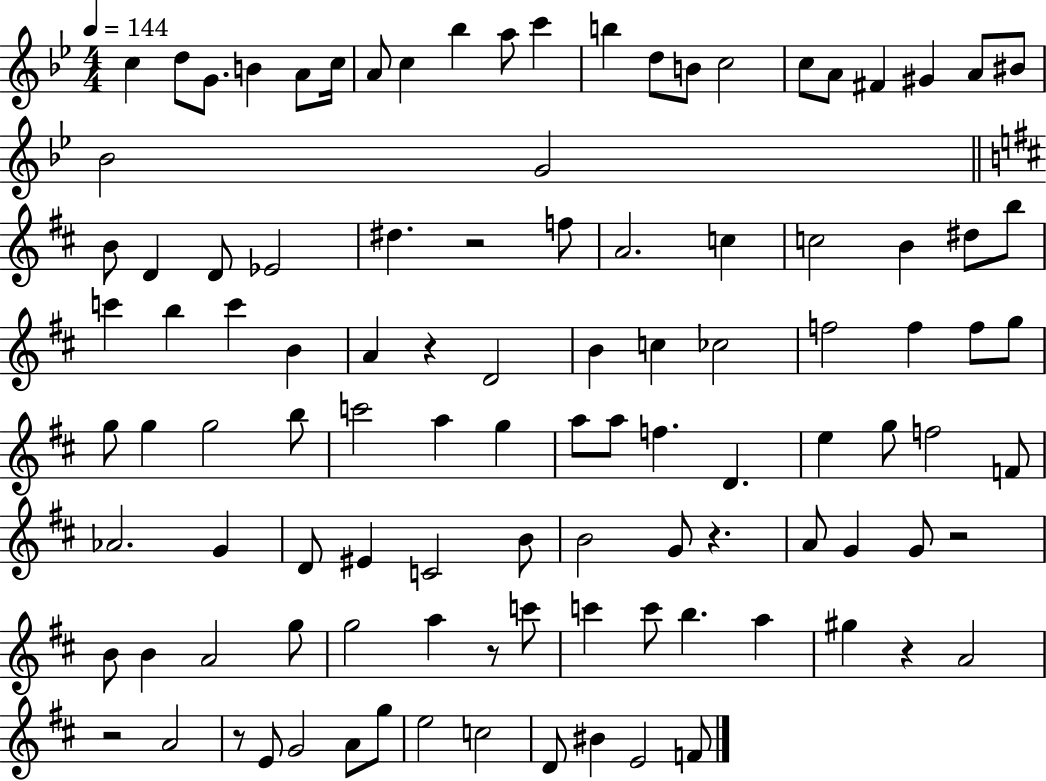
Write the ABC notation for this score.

X:1
T:
M:4/4
L:1/8
Q:1/4=144
K:Bb
c2 d G3/2 =B2 A c/2 | A c2 b2 a c'2 | =b2 d =B c4 | c A ^F2 ^G2 A ^B |
B4 G4 ||
K:D
B D2 D _E4 | ^d3 z4 =f | A6 =c2 | =c4 B2 ^d b |
=c'2 b2 =c'2 B2 | A2 z2 D4 | B2 =c2 _c4 | =f4 =f2 =f g |
g g2 g4 b | =c'4 a2 g2 | a a =f3 D3 | e2 g =f4 =F |
_A6 G2 | D ^E2 =C4 B | B4 G z3 | A G2 G z4 |
B B2 A4 g | g4 a2 z =c' | =c'2 =c' b3 a2 | ^g2 z2 A4 |
z4 A4 | z E G4 A g | e4 =c4 | D ^B2 E4 =F |]